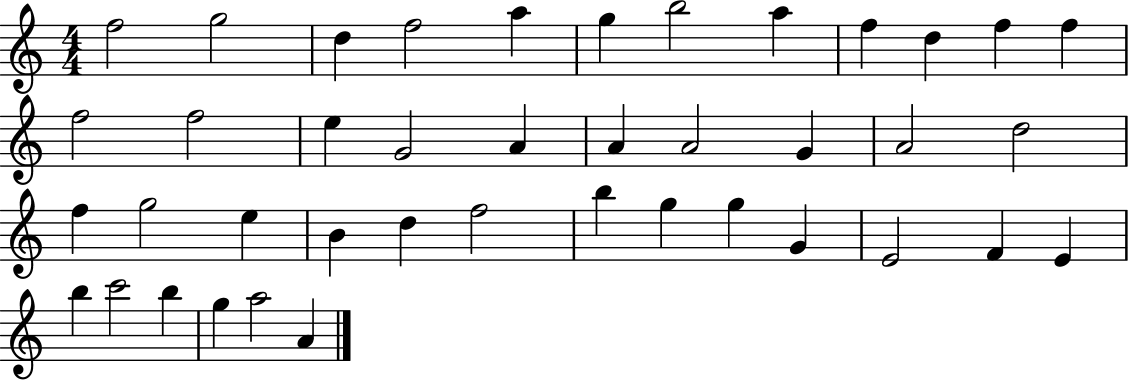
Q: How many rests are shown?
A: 0